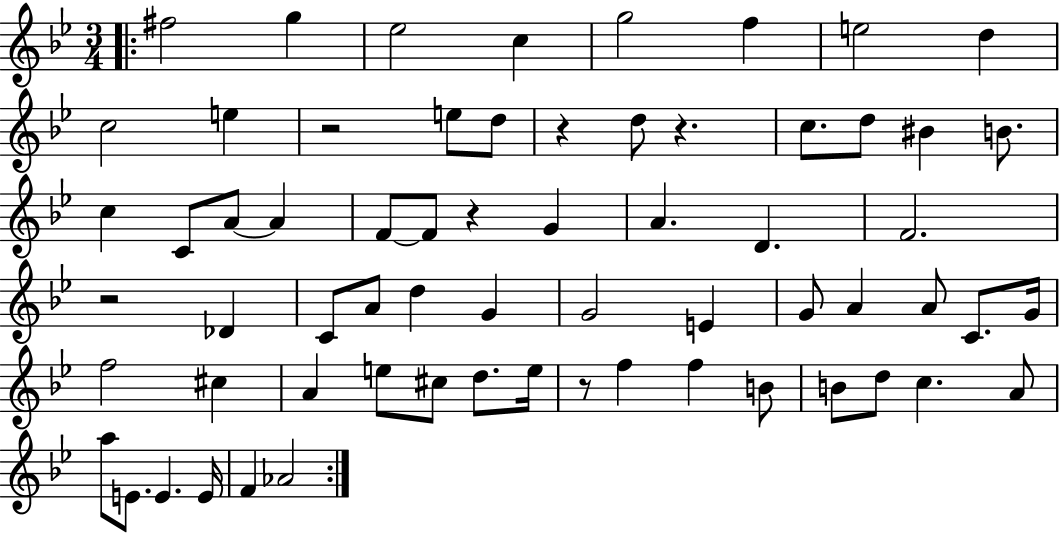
X:1
T:
M:3/4
L:1/8
K:Bb
|: ^f4 g2 | e4 c2 | g4 f2 | =e4 d2 |
c4 =e2 | z4 =e d | z2 d z3 | c3/2 d ^B2 =B3/2 |
c2 C A- A2 | F- F z2 G2 | A3 D3 | F6 |
z4 _D2 | C A d2 G2 | G4 =E2 | G A2 A C3/2 G/2 |
f4 ^c2 | A2 =e ^c d3/2 =e/2 | z f2 f2 =B | =B d c3 A |
a =E3/2 =E3 =E/2 | F2 _A4 :|